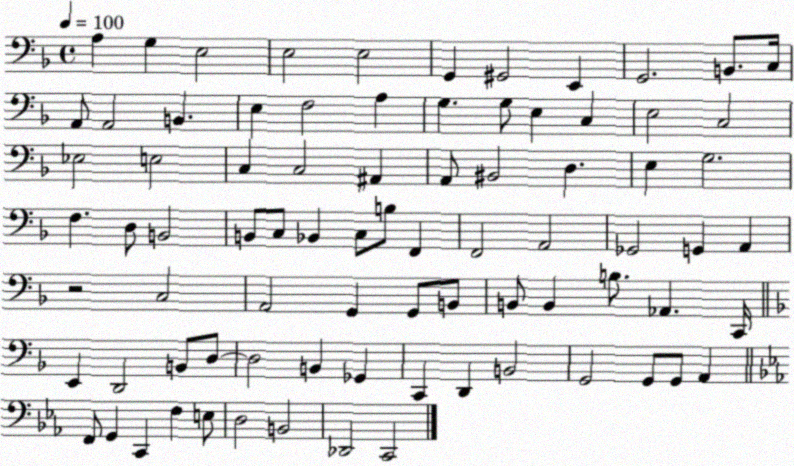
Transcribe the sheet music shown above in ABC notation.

X:1
T:
M:C
L:1/8
Q:1/4=100
K:F clef=bass
A,2 G,2 E,4 | E,4 E,4 | G,,2 ^G,,4 E,,2 | G,,6 =B,,3/2 C,/2 |
A,, A,,4 =B,,3 | E,2 F,4 A,2 | G,3 G, E,2 C,2 | E,4 C,4 |
_E,4 =E,4 | C,2 C,4 ^A,,2 | A,, ^B,,4 D,3 | E,2 G,6 |
F,3 D, =B,,4 | =B,, C, _B,,2 C, =B, F,,2 | F,,4 A,,4 | _G,,4 =G,,2 A,,2 |
z4 C,4 | A,,4 G,,2 G,, =B,, | =B,, =B,,2 =B,3/2 _A,,3 C,,/2 ||
K:Dm clef=bass
E,,2 D,,4 =B,, D,- | D,4 =B,,2 _G,,2 | C,,2 D,,2 =B,,4 | G,,4 G,, G,, A,,2 ||
K:Cm clef=bass
F,, G,,2 C,,2 F,2 =E, | D,4 =B,,4 | _D,,4 C,,4 |]